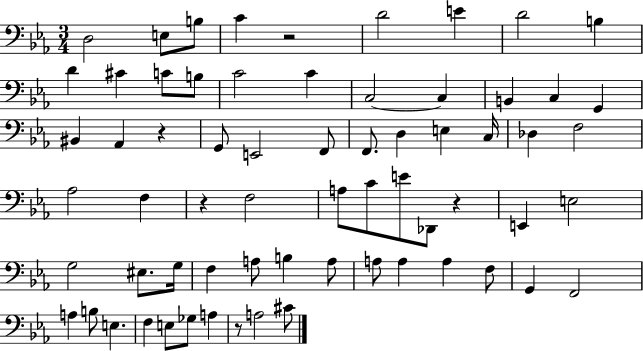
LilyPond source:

{
  \clef bass
  \numericTimeSignature
  \time 3/4
  \key ees \major
  d2 e8 b8 | c'4 r2 | d'2 e'4 | d'2 b4 | \break d'4 cis'4 c'8 b8 | c'2 c'4 | c2~ c4 | b,4 c4 g,4 | \break bis,4 aes,4 r4 | g,8 e,2 f,8 | f,8. d4 e4 c16 | des4 f2 | \break aes2 f4 | r4 f2 | a8 c'8 e'8 des,8 r4 | e,4 e2 | \break g2 eis8. g16 | f4 a8 b4 a8 | a8 a4 a4 f8 | g,4 f,2 | \break a4 b8 e4. | f4 e8 ges8 a4 | r8 a2 cis'8 | \bar "|."
}